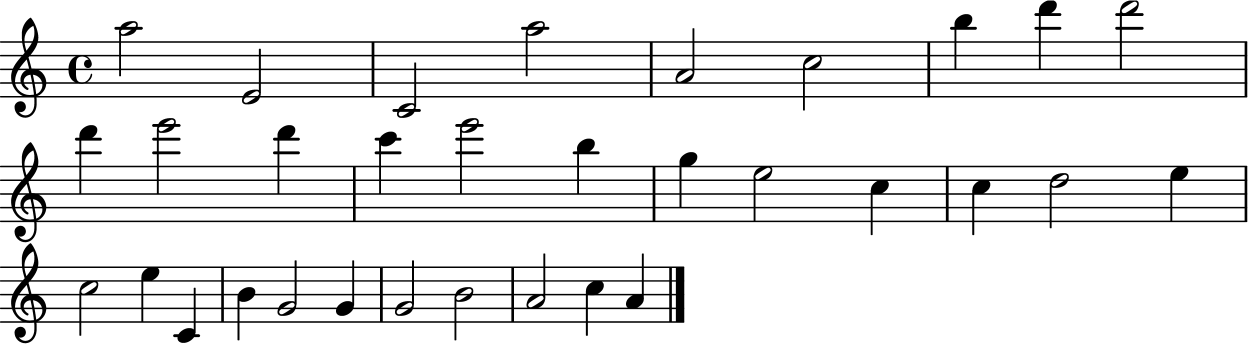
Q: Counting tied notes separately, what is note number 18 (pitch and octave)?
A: C5